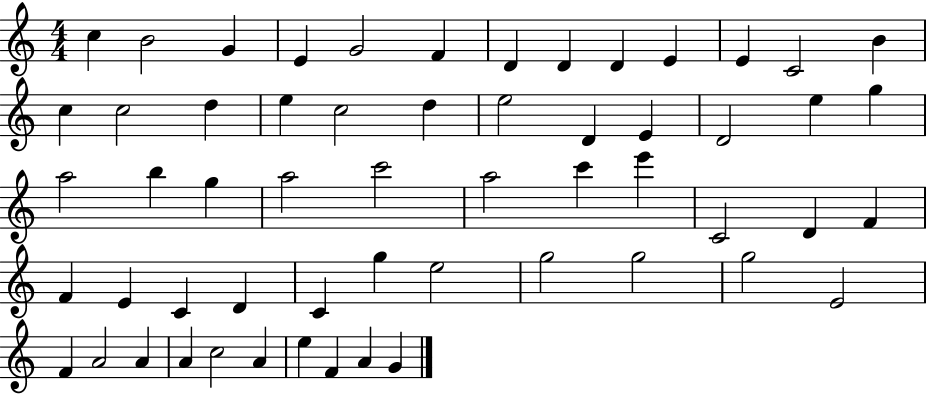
{
  \clef treble
  \numericTimeSignature
  \time 4/4
  \key c \major
  c''4 b'2 g'4 | e'4 g'2 f'4 | d'4 d'4 d'4 e'4 | e'4 c'2 b'4 | \break c''4 c''2 d''4 | e''4 c''2 d''4 | e''2 d'4 e'4 | d'2 e''4 g''4 | \break a''2 b''4 g''4 | a''2 c'''2 | a''2 c'''4 e'''4 | c'2 d'4 f'4 | \break f'4 e'4 c'4 d'4 | c'4 g''4 e''2 | g''2 g''2 | g''2 e'2 | \break f'4 a'2 a'4 | a'4 c''2 a'4 | e''4 f'4 a'4 g'4 | \bar "|."
}